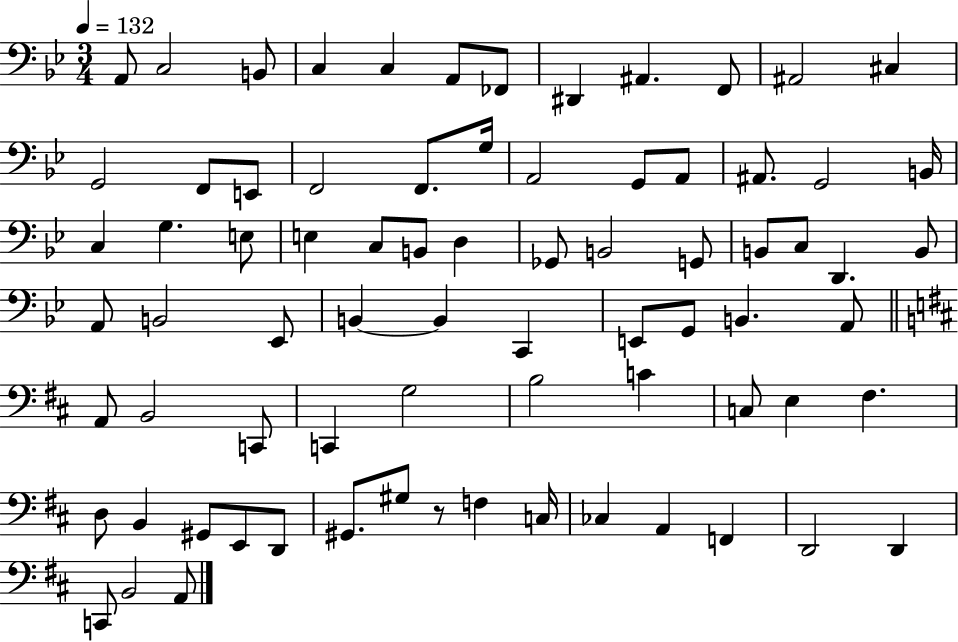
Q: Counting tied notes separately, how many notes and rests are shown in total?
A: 76